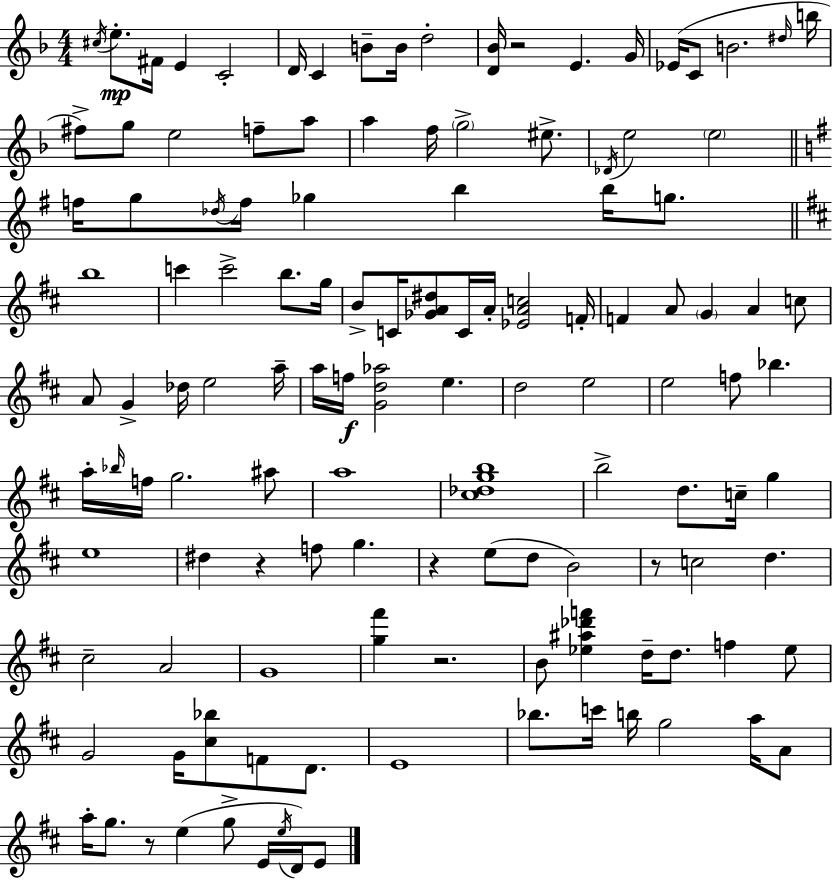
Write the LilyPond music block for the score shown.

{
  \clef treble
  \numericTimeSignature
  \time 4/4
  \key d \minor
  \acciaccatura { cis''16 }\mp e''8.-. fis'16 e'4 c'2-. | d'16 c'4 b'8-- b'16 d''2-. | <d' bes'>16 r2 e'4. g'16 | ees'16( c'8 b'2. \grace { dis''16 } b''16 | \break fis''8->) g''8 e''2 f''8-- a''8 | a''4 f''16 \parenthesize g''2-> eis''8.-> | \acciaccatura { des'16 } e''2 \parenthesize e''2 | \bar "||" \break \key e \minor f''16 g''8 \acciaccatura { des''16 } f''16 ges''4 b''4 b''16 g''8. | \bar "||" \break \key b \minor b''1 | c'''4 c'''2-> b''8. g''16 | b'8-> c'16 <ges' a' dis''>8 c'16 a'16-. <ees' a' c''>2 f'16-. | f'4 a'8 \parenthesize g'4 a'4 c''8 | \break a'8 g'4-> des''16 e''2 a''16-- | a''16 f''16\f <g' d'' aes''>2 e''4. | d''2 e''2 | e''2 f''8 bes''4. | \break a''16-. \grace { bes''16 } f''16 g''2. ais''8 | a''1 | <cis'' des'' g'' b''>1 | b''2-> d''8. c''16-- g''4 | \break e''1 | dis''4 r4 f''8 g''4. | r4 e''8( d''8 b'2) | r8 c''2 d''4. | \break cis''2-- a'2 | g'1 | <g'' fis'''>4 r2. | b'8 <ees'' ais'' des''' f'''>4 d''16-- d''8. f''4 ees''8 | \break g'2 g'16 <cis'' bes''>8 f'8 d'8. | e'1 | bes''8. c'''16 b''16 g''2 a''16 a'8 | a''16-. g''8. r8 e''4( g''8-> e'16 \acciaccatura { e''16 } d'16) e'8 | \break \bar "|."
}